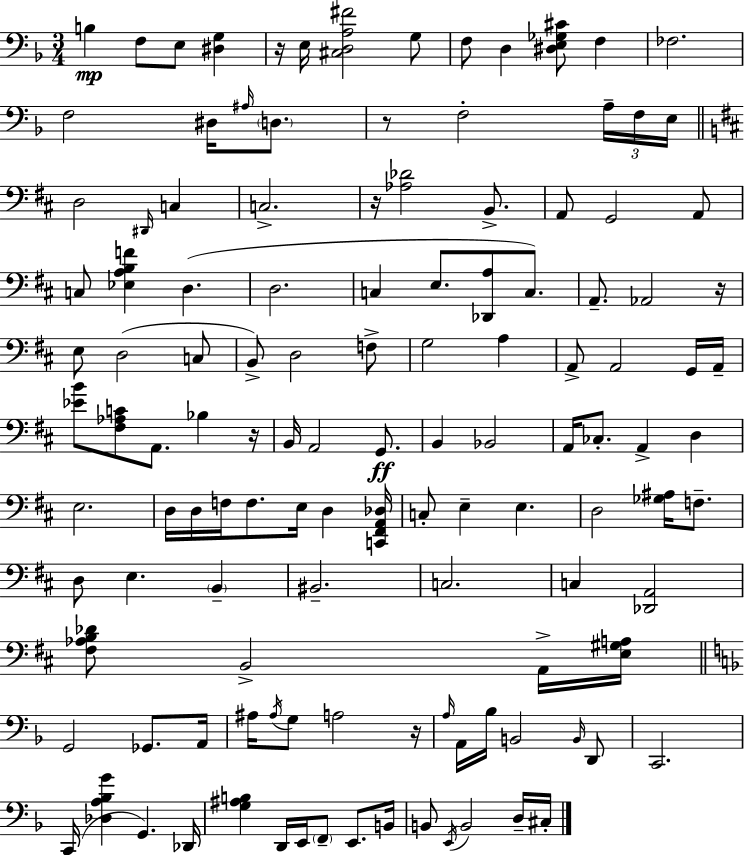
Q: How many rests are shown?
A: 6